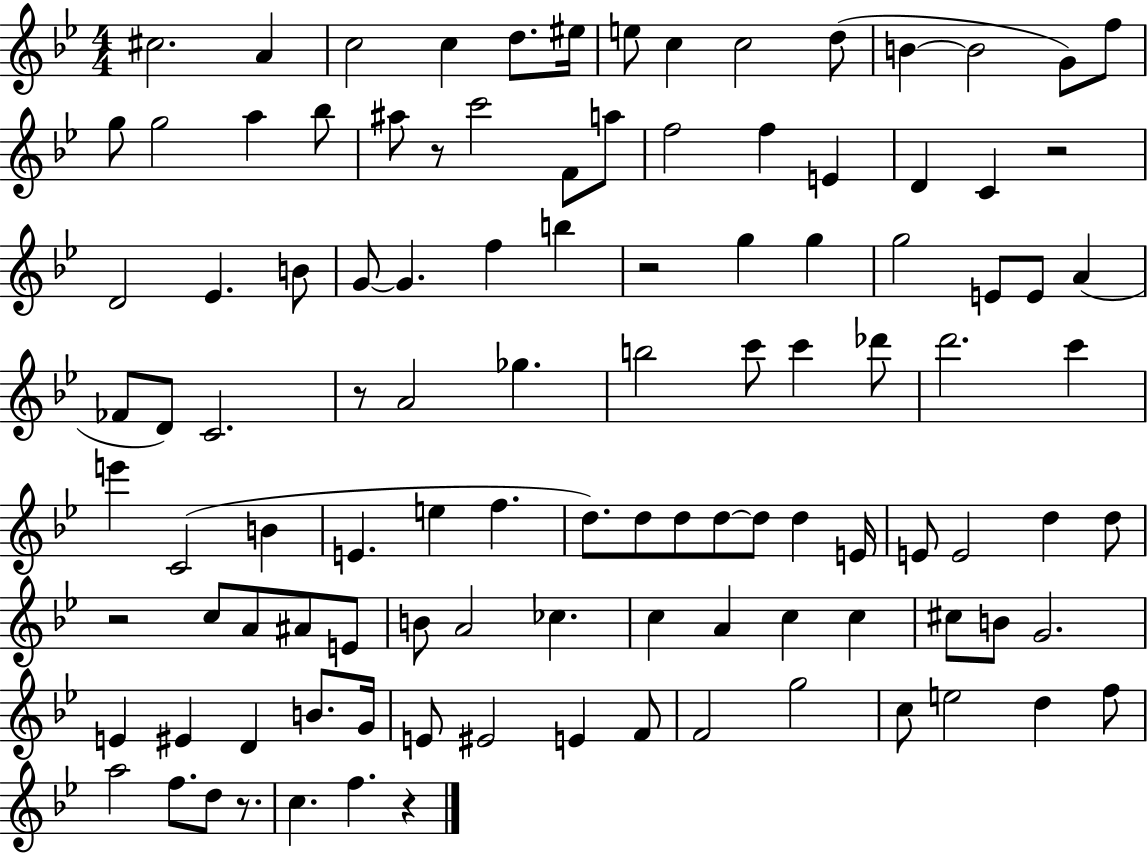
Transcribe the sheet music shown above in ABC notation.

X:1
T:
M:4/4
L:1/8
K:Bb
^c6 A2 | c4 c2 d3/2 ^e/2 | =e c2 c4 (d | =B2- =B4 G) f |
g g4 a2 b | ^a z c'4 F =a | f4 f2 =E2 | D2 C2 z4 |
D4 E3 =B | G- G3 f2 =b2 | z4 g2 g2 | g4 =E =E (A2 |
_F D) C6 | z A4 _g3 | =b4 c' c'2 _d' | d'6 c'2 |
=e'2 (C4 =B2 | =E3 =e2 f3 | d3/2) d d d- d d2 =E/2 | =E =E4 d2 d |
z4 c A ^A =E | =B A4 _c3 | c2 A2 c2 c2 | ^c =B G6 |
=E2 ^E2 D2 =B3/2 G/2 | =E ^E4 =E2 F | F4 g4 | c =e4 d2 f |
a4 f3/2 d z3/2 | c3 f3 z2 |]